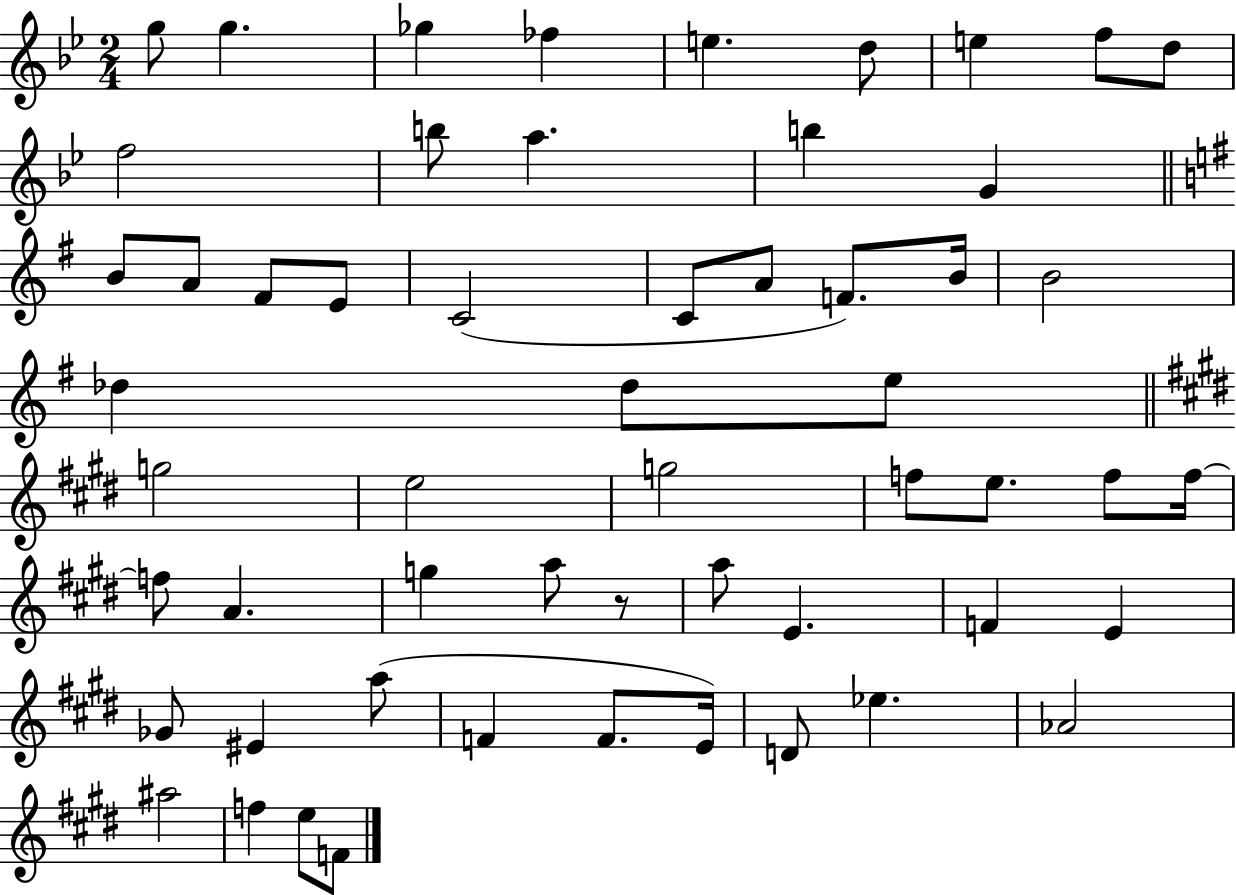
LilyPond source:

{
  \clef treble
  \numericTimeSignature
  \time 2/4
  \key bes \major
  g''8 g''4. | ges''4 fes''4 | e''4. d''8 | e''4 f''8 d''8 | \break f''2 | b''8 a''4. | b''4 g'4 | \bar "||" \break \key g \major b'8 a'8 fis'8 e'8 | c'2( | c'8 a'8 f'8.) b'16 | b'2 | \break des''4 des''8 e''8 | \bar "||" \break \key e \major g''2 | e''2 | g''2 | f''8 e''8. f''8 f''16~ | \break f''8 a'4. | g''4 a''8 r8 | a''8 e'4. | f'4 e'4 | \break ges'8 eis'4 a''8( | f'4 f'8. e'16) | d'8 ees''4. | aes'2 | \break ais''2 | f''4 e''8 f'8 | \bar "|."
}